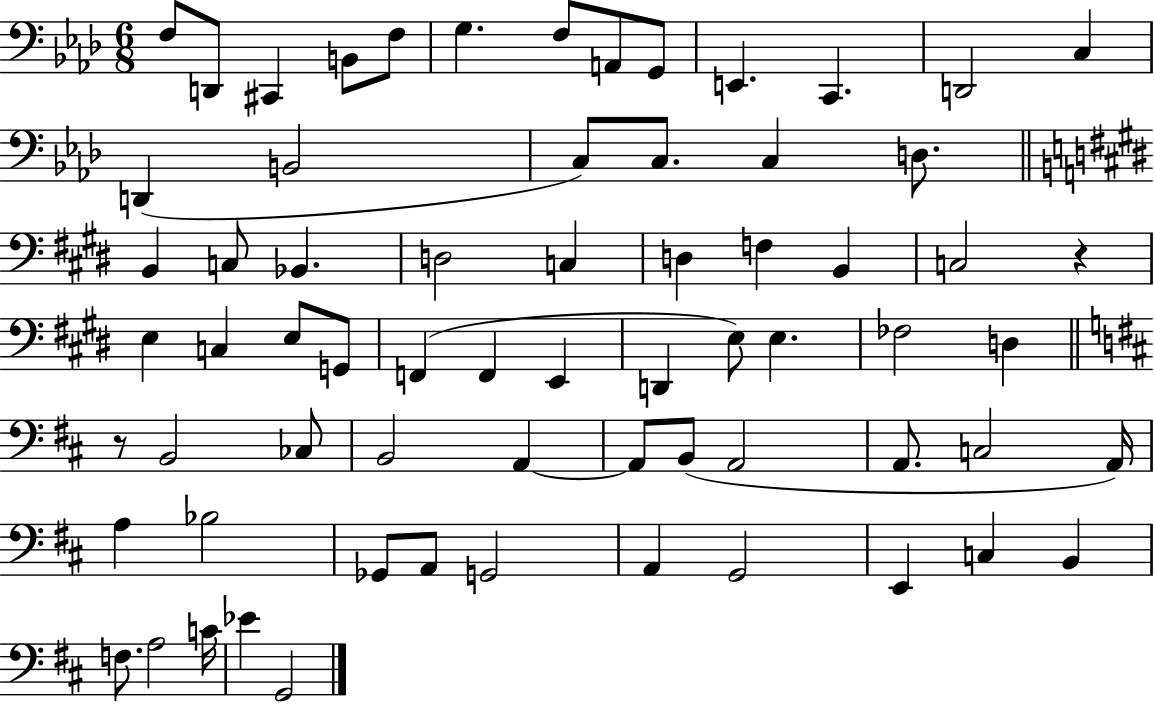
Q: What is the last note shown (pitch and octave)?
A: G2